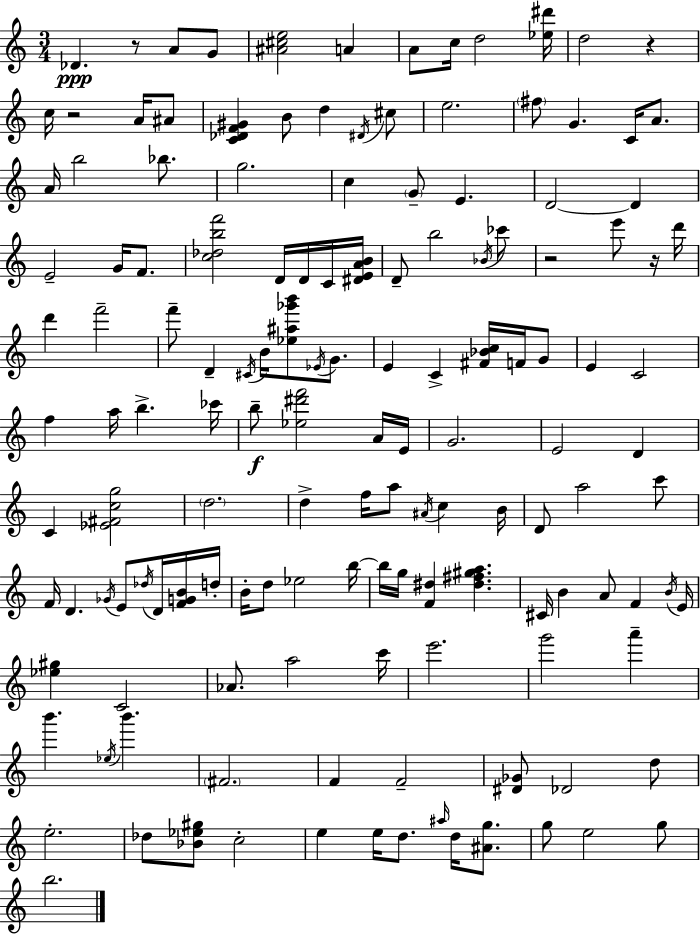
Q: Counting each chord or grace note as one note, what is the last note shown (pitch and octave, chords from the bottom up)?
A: B5